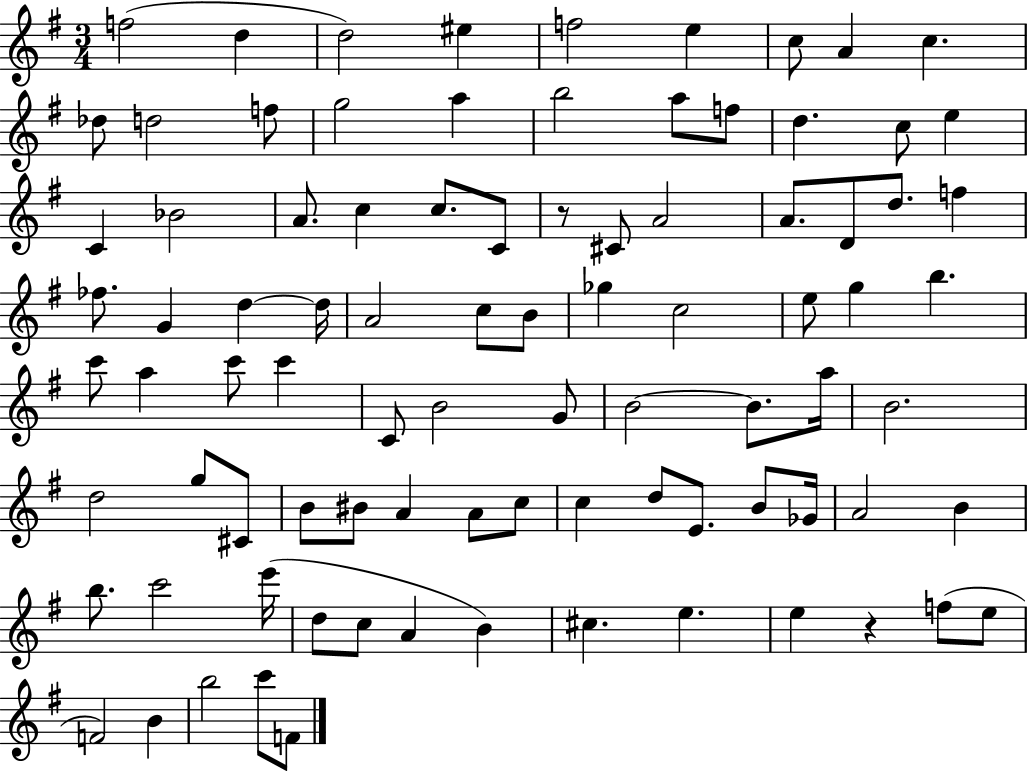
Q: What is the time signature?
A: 3/4